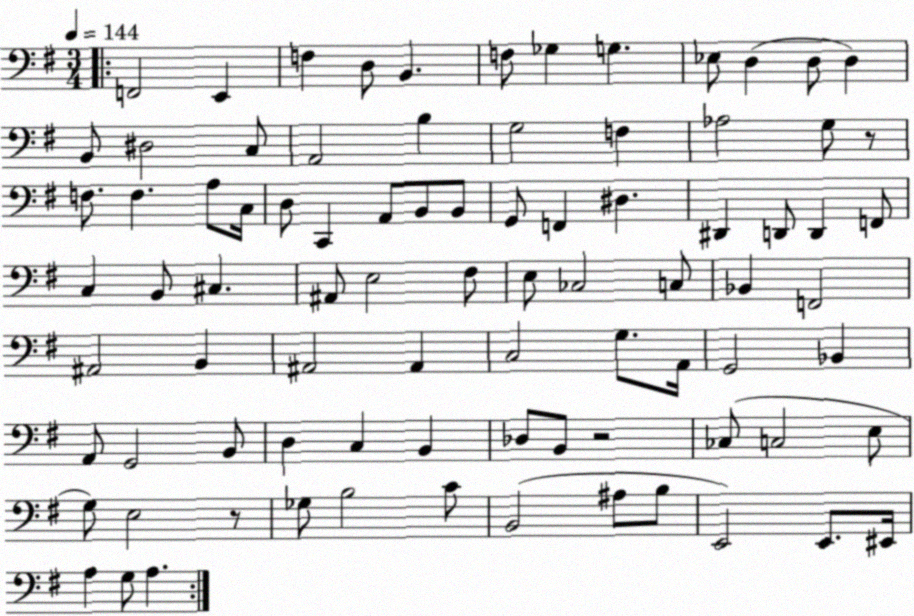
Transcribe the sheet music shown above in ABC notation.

X:1
T:
M:3/4
L:1/8
Q:1/4=144
K:G clef=bass
|: =F,,4 E,,2 | =F,2 D, B,,3 | =F, _G,2 =G,3 | _E, (D,2 D, D,2) |
B,, ^D,4 C, | A,,4 B,2 | G,4 =F,2 | _A,4 G, z |
=F,3/2 =F,3 A, C,/2 | D, C,,2 A,, B,, B,, | G,, =F,,2 ^D,3 | ^D,,2 =D,, =D,,2 =F,, |
C,2 B,, ^C,3 | ^A,, E,4 F, | E, _C,4 =C, | _B,,2 =F,,4 |
^A,,4 B,,2 | ^A,,4 ^A,,2 | C,4 G,3/2 A,,/2 | G,,4 _B,,2 |
A,, G,,4 B,, | D,2 C,2 B,,2 | _D, B,, z4 | (_C, =C,4 E, |
G,) E,4 z | _G, B,4 C | (B,,4 ^A, B, | E,,4) E,,3/2 ^E,,/2 |
A,2 G, A,3 :|